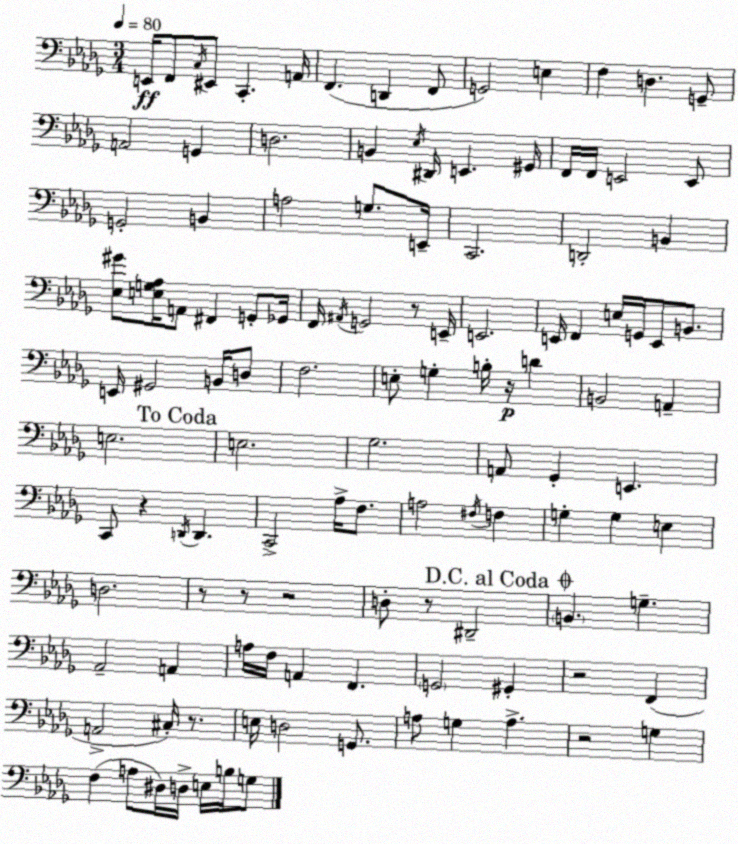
X:1
T:
M:3/4
L:1/8
Q:1/4=80
K:Bbm clef=bass
!ff!=E,,/2 F,, {/C,/2} ^E,, .C,,3 =A,,/2 | (F,,3 =D,,2 F,, | =G,,4) =E,2 | F,2 =D,3 !tenuto!=G,, |
=A,,4 =G,,2 | =D,6 | =B,,2 {/E,/2} ^D,,/2 =E,,3 ^G,,/2 | F,,/2 F,,/2 =E,,4 =E,, |
.=G,,4 =B,,2 | =A,4 =G,3/2 !tenuto!=E,,/2 | C,,6 | .=D,,4 =B,,2 |
[E,^G] [=E,=G,A,]/2 =A,, ^F,,2 .=G,, _G,,/2 | F,,/2 {/^A,,/2} =G,,4 z !tenuto!=E,,/2 | =E,,6 | =E,,/2 F,,2 =E,/2 =G,,/2 =E,, =B,,3/2 |
=E,,/2 ^G,,4 =B,,/2 =D, | F,6 | .=E, .=G,2 .=B,/2 !p!z/2 =D2 | =B,,4 !tenuto!=A,,2 |
=E,6 "^To Coda"| =E,6 | G,6 | =A,, .G,,2 =E,,3 |
C,, z2 {/=D,,/2} =D,,3 | !accent!C,,4 !accent!A,/2 F,3/2 | =A,4 {/^F,/2} =F,2 | .=G,2 =G,2 =E,2 |
=D,6 | z z z4 | .=D, z !tenuto!^D,,4 "^D.C. al Coda"| !coda!=B,,3 !tenuto!=G,3 |
!tenuto!A,,4 =A,,2 | =A,/2 F,/2 =A,,2 F,,3 | =G,,4 .^G,,2 | z4 (F,,2 |
!accent!=A,,4 .^C,/2) z3/2 | =E,/2 =D,4 =G,,3/2 | =A, =G,2 !accent!=A,3 | z4 =G,2 |
(F,2 =A, ^D,/2) !accent!=D,/2 =E,/2 =B,/2 =G, |]